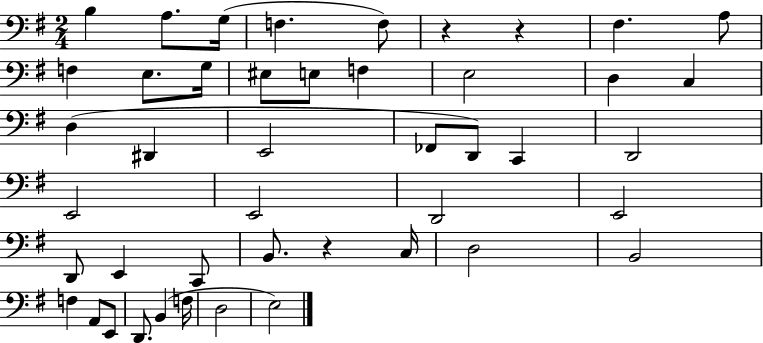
B3/q A3/e. G3/s F3/q. F3/e R/q R/q F#3/q. A3/e F3/q E3/e. G3/s E#3/e E3/e F3/q E3/h D3/q C3/q D3/q D#2/q E2/h Fb2/e D2/e C2/q D2/h E2/h E2/h D2/h E2/h D2/e E2/q C2/e B2/e. R/q C3/s D3/h B2/h F3/q A2/e E2/e D2/e. B2/q F3/s D3/h E3/h